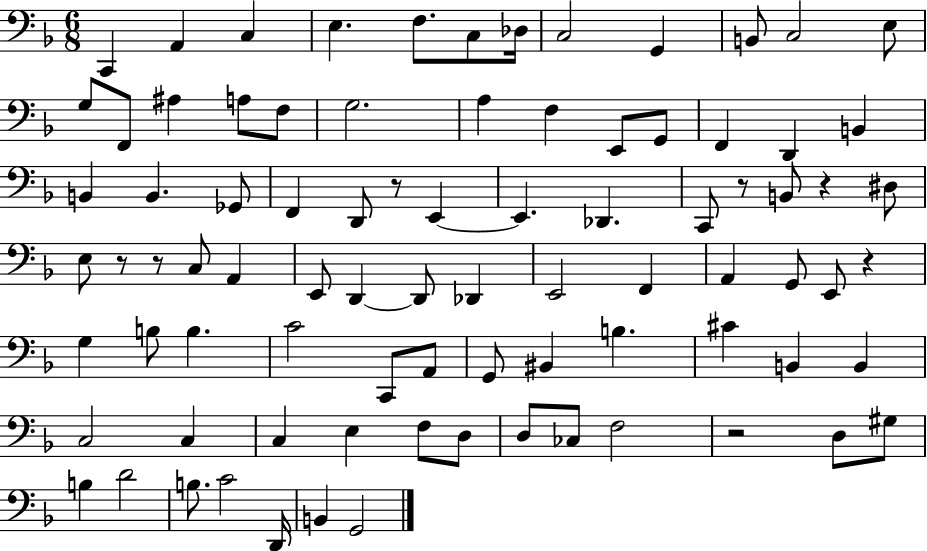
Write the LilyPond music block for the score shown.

{
  \clef bass
  \numericTimeSignature
  \time 6/8
  \key f \major
  c,4 a,4 c4 | e4. f8. c8 des16 | c2 g,4 | b,8 c2 e8 | \break g8 f,8 ais4 a8 f8 | g2. | a4 f4 e,8 g,8 | f,4 d,4 b,4 | \break b,4 b,4. ges,8 | f,4 d,8 r8 e,4~ | e,4. des,4. | c,8 r8 b,8 r4 dis8 | \break e8 r8 r8 c8 a,4 | e,8 d,4~ d,8 des,4 | e,2 f,4 | a,4 g,8 e,8 r4 | \break g4 b8 b4. | c'2 c,8 a,8 | g,8 bis,4 b4. | cis'4 b,4 b,4 | \break c2 c4 | c4 e4 f8 d8 | d8 ces8 f2 | r2 d8 gis8 | \break b4 d'2 | b8. c'2 d,16 | b,4 g,2 | \bar "|."
}